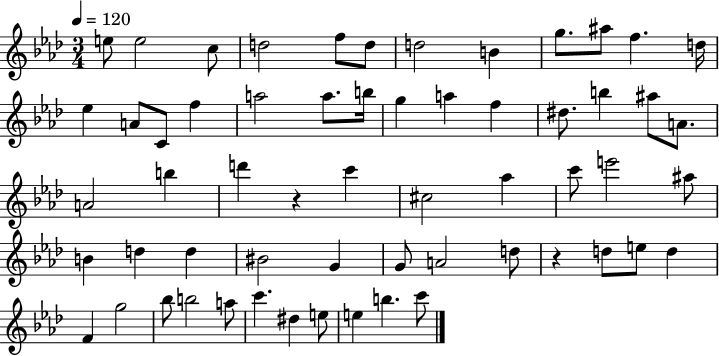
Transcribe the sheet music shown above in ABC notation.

X:1
T:
M:3/4
L:1/8
Q:1/4=120
K:Ab
=e =e4 c | =d4 f =d | =d4 =B2 | g3/2 ^a f3 =d/2 |
e2 =A C f2 | =a4 =a3/2 =b/2 | g2 =a2 f2 | ^d3/2 =b2 ^a =A3/2 |
=A4 =b2 | =d'2 z2 c'2 | ^c4 a2 | c' =e'4 ^a |
=B2 =d2 =d2 | ^B4 G2 | G =A4 =d | z2 =d =e =d2 |
F2 g4 | b =b4 =a | c'3 ^d2 =e | =e2 =b3 c' |]